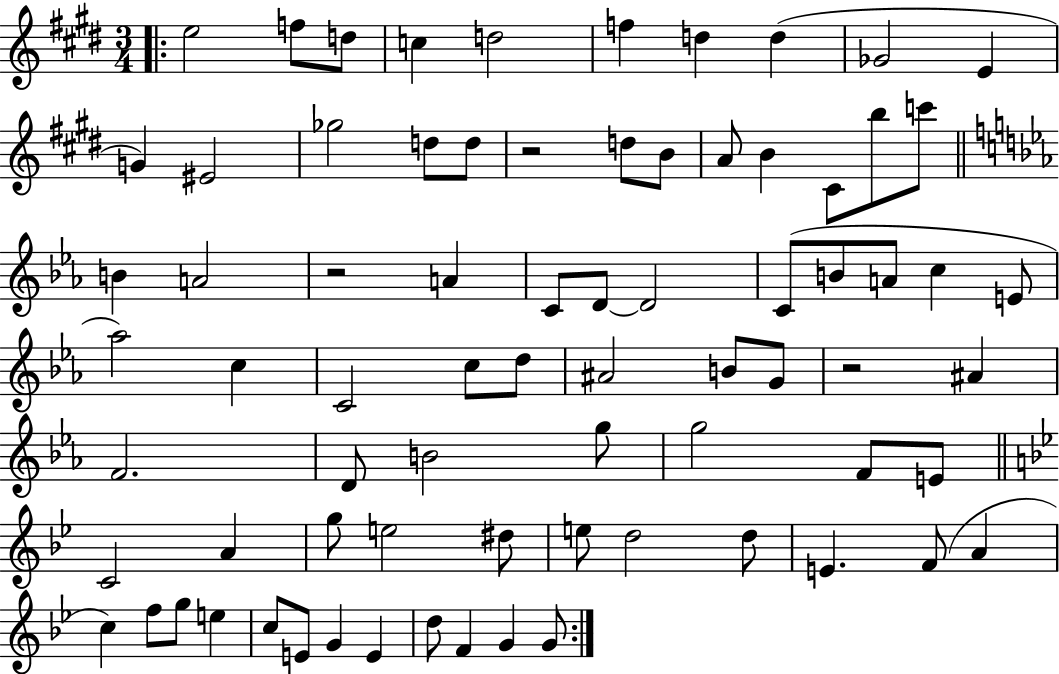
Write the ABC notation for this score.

X:1
T:
M:3/4
L:1/8
K:E
|: e4 =f =d | =c2 =d4 | =f2 =d2 (=d2 | _G4 E2 |
=G2) ^E4 | _g4 =d =d | z4 =d B | A B2 C b =c' ||
K:Eb
=B2 =A4 | z4 =A2 | C D- D4 | (C =B =A c2 =E |
a4) c2 | C4 c d | ^A4 =B G | z4 ^A2 |
F6 | D =B4 g | g4 F =E ||
K:Bb
C4 A2 | g =e4 ^d | =e d4 d | =E3 (F A2 |
c2) f g =e2 | c =E G2 =E2 | d F2 G2 G :|